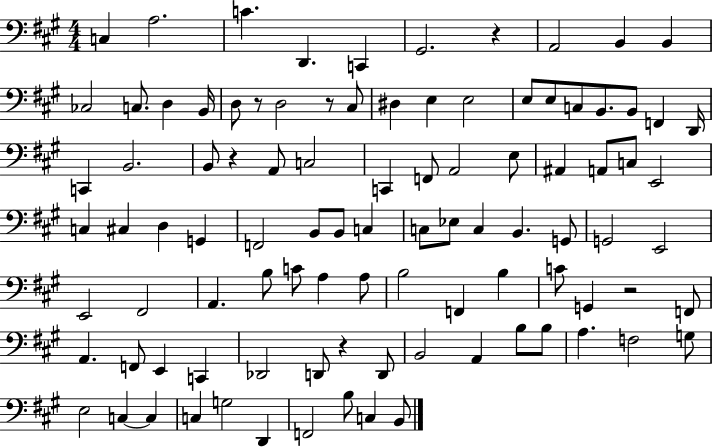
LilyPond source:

{
  \clef bass
  \numericTimeSignature
  \time 4/4
  \key a \major
  c4 a2. | c'4. d,4. c,4 | gis,2. r4 | a,2 b,4 b,4 | \break ces2 c8. d4 b,16 | d8 r8 d2 r8 cis8 | dis4 e4 e2 | e8 e8 c8 b,8. b,8 f,4 d,16 | \break c,4 b,2. | b,8 r4 a,8 c2 | c,4 f,8 a,2 e8 | ais,4 a,8 c8 e,2 | \break c4 cis4 d4 g,4 | f,2 b,8 b,8 c4 | c8 ees8 c4 b,4. g,8 | g,2 e,2 | \break e,2 fis,2 | a,4. b8 c'8 a4 a8 | b2 f,4 b4 | c'8 g,4 r2 f,8 | \break a,4. f,8 e,4 c,4 | des,2 d,8 r4 d,8 | b,2 a,4 b8 b8 | a4. f2 g8 | \break e2 c4~ c4 | c4 g2 d,4 | f,2 b8 c4 b,8 | \bar "|."
}